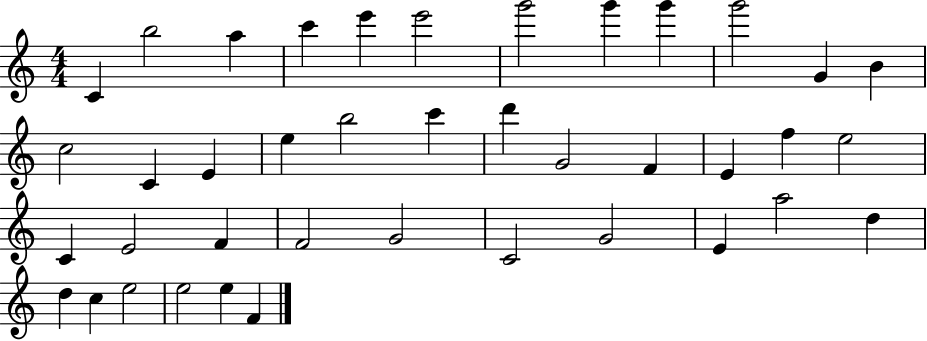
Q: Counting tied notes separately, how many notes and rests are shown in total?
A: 40